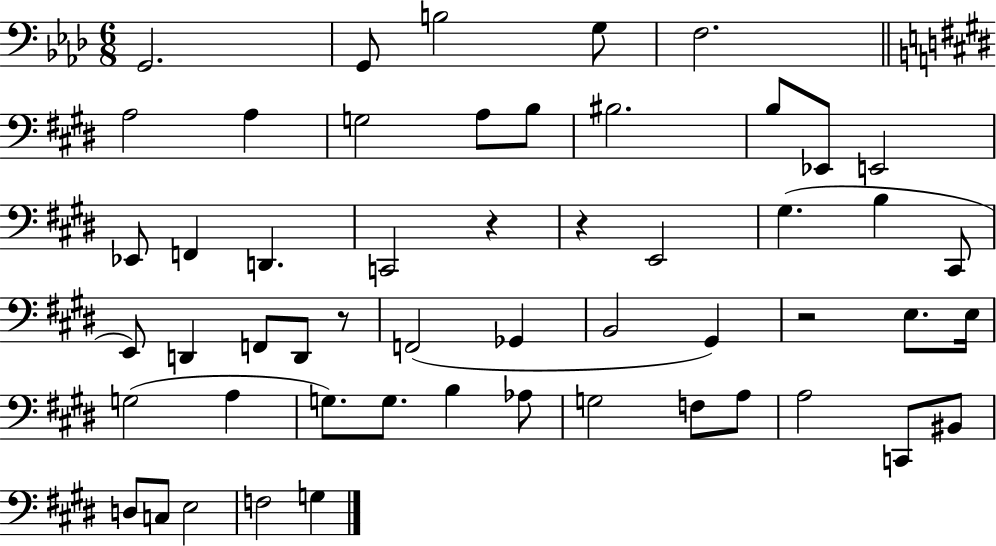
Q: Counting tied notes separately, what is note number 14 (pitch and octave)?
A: E2